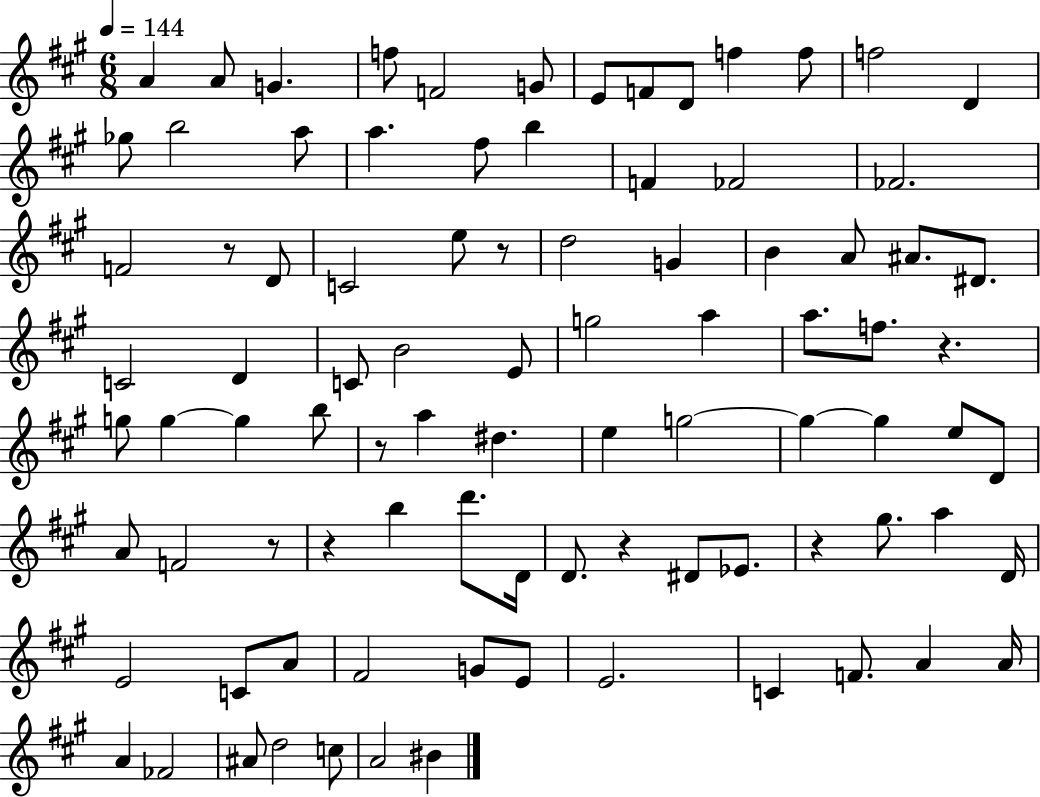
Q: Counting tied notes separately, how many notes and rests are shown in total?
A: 90